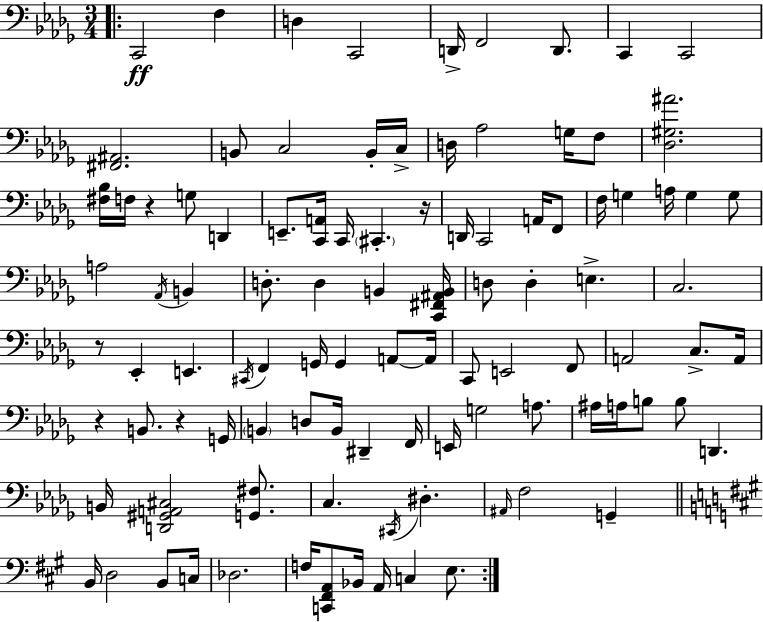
X:1
T:
M:3/4
L:1/8
K:Bbm clef=bass
|: !ff!C,,4 F,2 | =D,2 C,,4 | !accent!=D,,/2 F,,4 =D,,3/2 | C,,2 C,,4 |
[^F,,^A,,]6 | =B,, C,4 .=B,,/2 !accent!C,/2 | =D,/2 A,4 =G,/2 F, | [D,^G,^A]6 |
[^F,B,]/2 =F,/2 z2 =G, =D,,2 | !tenuto!=E,,3/2 [C,,=A,,]/2 C,,/2 .^C,,3 z/2 | =D,,/2 C,,4 =A,,/2 F,, | F,/2 =G,2 =A,/2 =G,2 =G, |
=A,4 {/_A,,/2} =B,,2 | .=D,3/2 =D,2 =B,,2 [C,,^F,,^A,,=B,,]/2 | =D, .=D,2 !accent!=E,3 | C,6 |
z .E,,2 =E,,3 | {/^C,,/2} F,,2 =G,,/2 =G,,2 =A,,- =A,,/2 | C,, =E,,4 F,, | =A,,4 !accent!C,3/2 =A,,/2 |
z2 =B,,3/2 z2 =G,,/2 | =B,,2 =D, =B,,/2 !tenuto!^D,,2 F,,/2 | =E,,/2 =G,4 =A,3/2 | ^A,/2 =A,/2 =B, =B, =D,,3 |
=B,,/2 [=D,,^G,,=A,,^C,]4 [=G,,^F,]3/2 | C,3 {/^C,,/2} .^D,3 | {^A,,/2} F,4 !tenuto!=G,,2 ||
K:A clef=bass
B,,/2 D,4 B,, =C,/2 | _D,6 | =F,/2 [=C,,^F,,A,,] _B,,/2 A,,/2 =C,2 E,3/2 :|